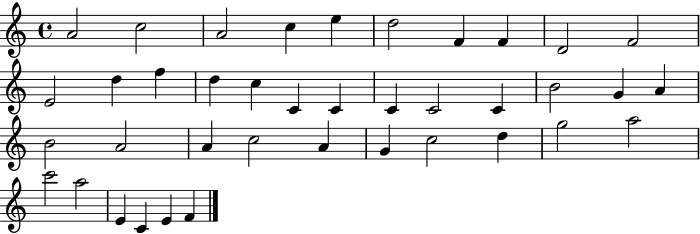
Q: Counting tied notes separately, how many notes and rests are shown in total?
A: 39